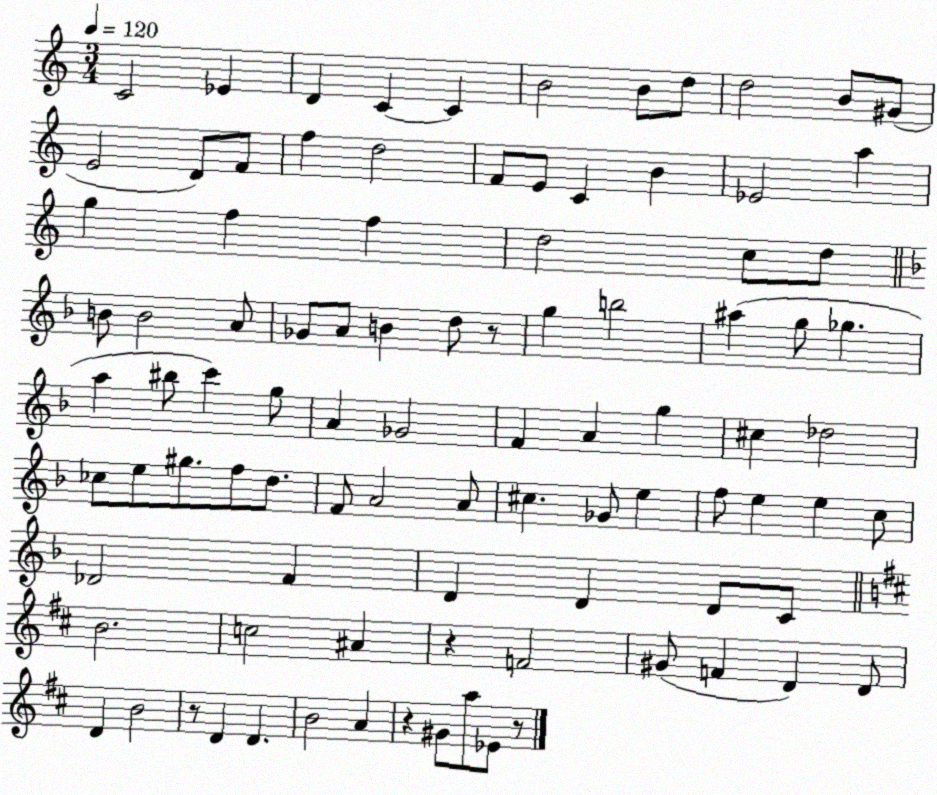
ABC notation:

X:1
T:
M:3/4
L:1/8
Q:1/4=120
K:C
C4 _E2 | D2 C2- C2 | B4 B d | d4 B (^G |
E4 D) F | f2 d4 | F E C2 B2 | _E4 a2 |
g2 f2 f2 | d4 c d ||
K:F
=B =B4 A | _G A =B2 d z | g2 =b4 | (^a2 g _g3 |
a2 ^b c'2) g | A2 _G4 | F2 A2 g2 | ^c2 _d4 |
_c e ^g3/2 f d3/2 | F A4 A | ^c3 _G e2 | f e2 e2 c |
_D4 F2 | D2 D2 D C ||
K:D
B6 | =c4 ^A2 | z2 =F4 | (^G =F2 D2) D |
D2 B4 | z D2 D3 | B4 A2 | z2 ^G a _E z |]